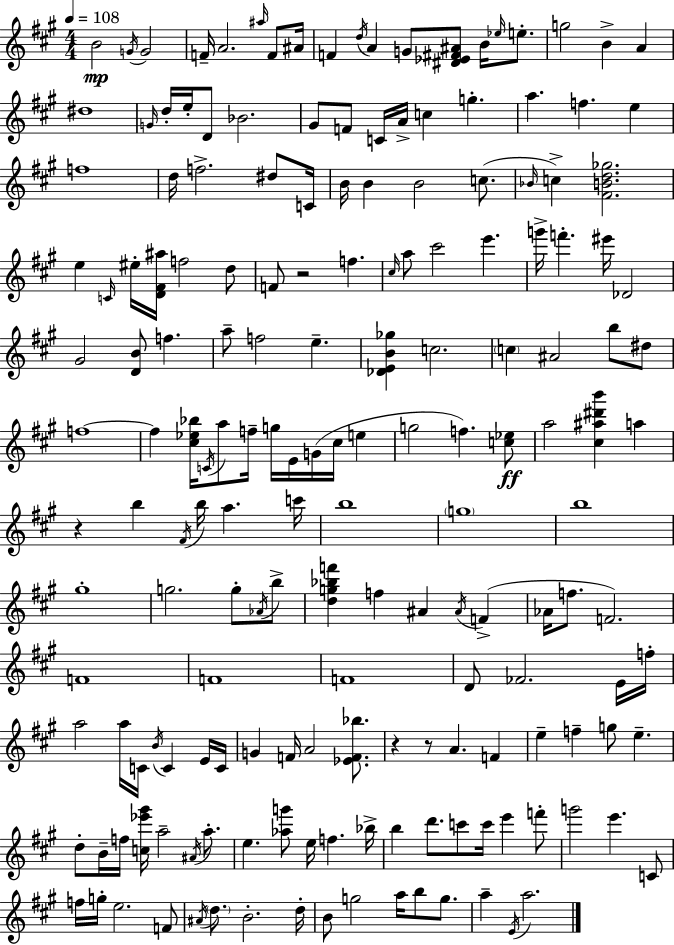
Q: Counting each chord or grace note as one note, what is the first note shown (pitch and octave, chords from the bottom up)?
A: B4